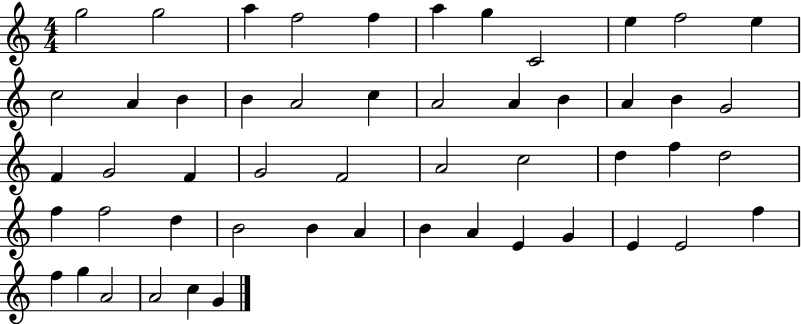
X:1
T:
M:4/4
L:1/8
K:C
g4 g4 | a2 f4 f2 | a2 g2 C4 | e2 f4 e2 |
c4 A2 B2 | B2 A4 c2 | A4 A2 B2 | A2 B2 G4 |
F2 G4 F2 | G4 F4 | A4 c4 | d2 f2 d4 |
f2 f4 d2 | B4 B2 A2 | B2 A2 E2 G2 | E2 E4 f2 |
f2 g2 A4 | A4 c2 G2 |]